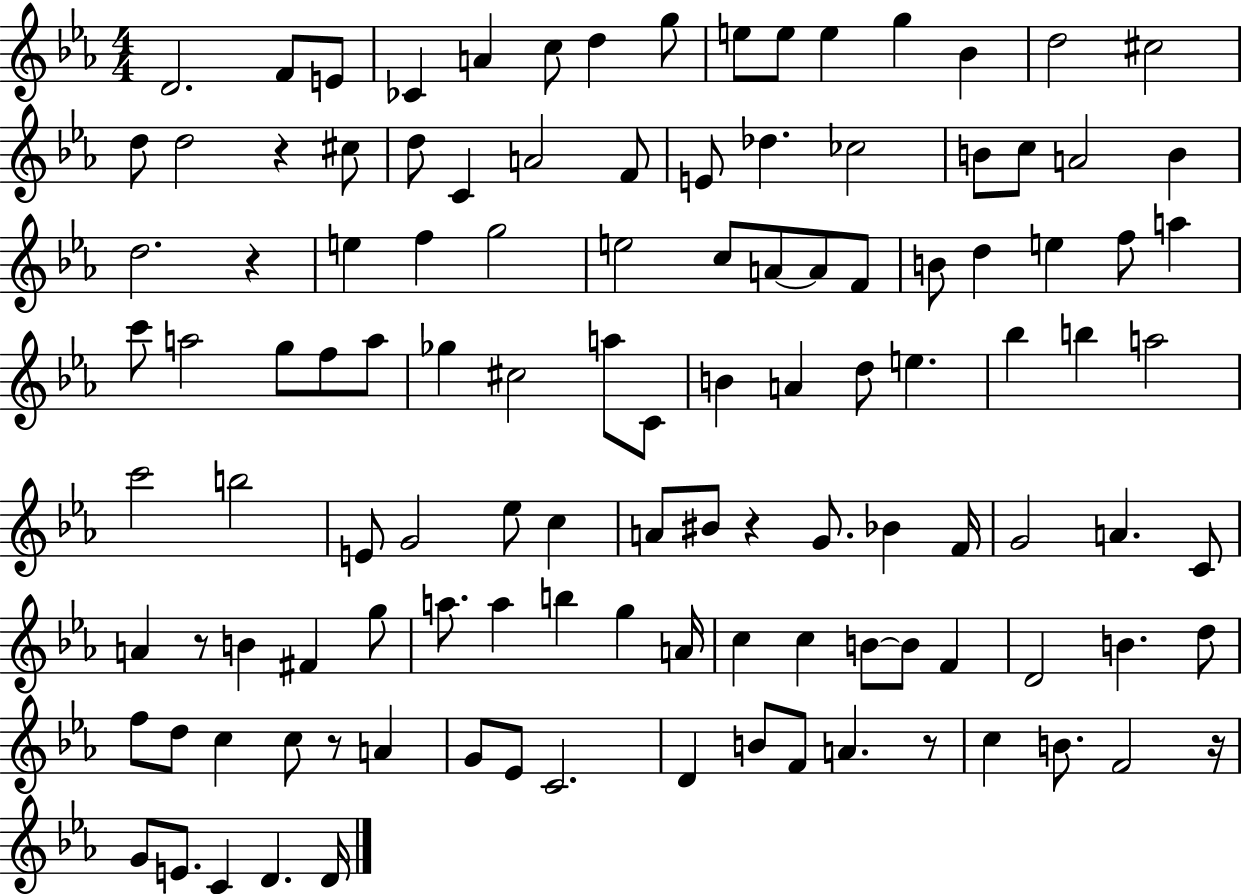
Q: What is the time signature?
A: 4/4